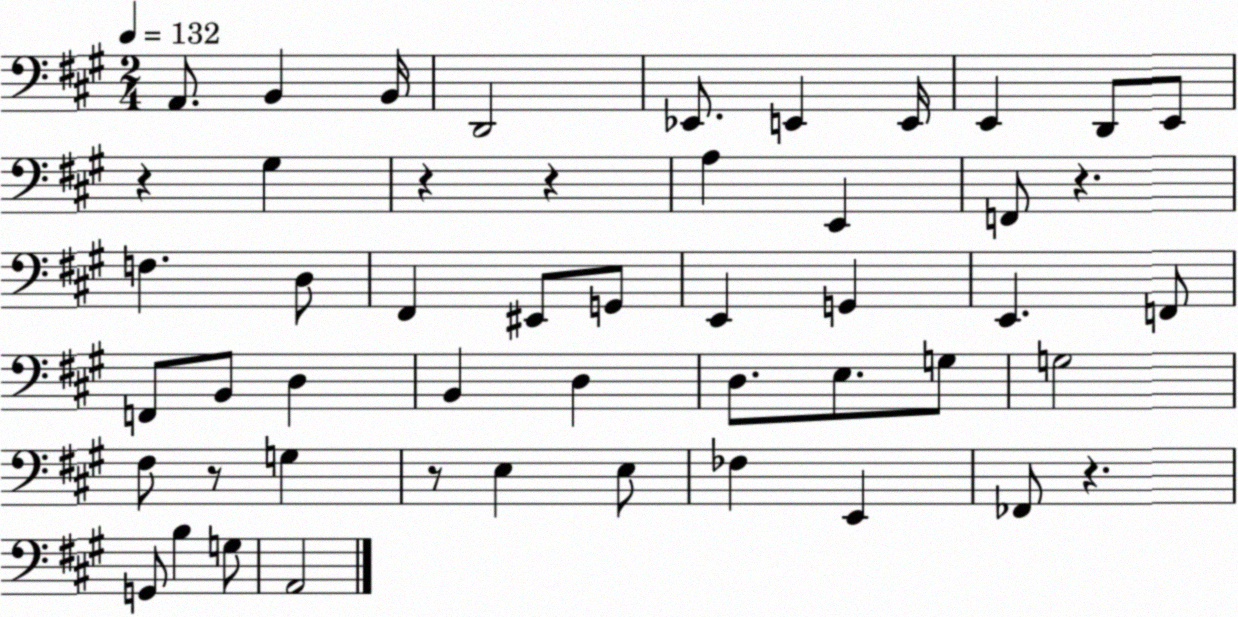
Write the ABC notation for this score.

X:1
T:
M:2/4
L:1/8
Q:1/4=132
K:A clef=bass
A,,3/2 B,,2 B,,/2 | D,,4 | _E,,3/2 =E,,2 =E,,/2 | E,,2 D,, E,, |
z2 G,2 | z2 z2 | A,2 E,,2 | =F,, z3 |
=F,3 D, | F,,2 ^E,, =G,, | E,,2 =G,,2 | E,,3 =F,, |
=F,, B,, D,2 | B,,2 D,2 | D,3/2 E,3/2 =G, | =G,4 |
F, z =G,2 | z E,2 E, | _F,2 E,,2 | _F,, z3 |
=G,, B,2 =G, | A,,4 |]